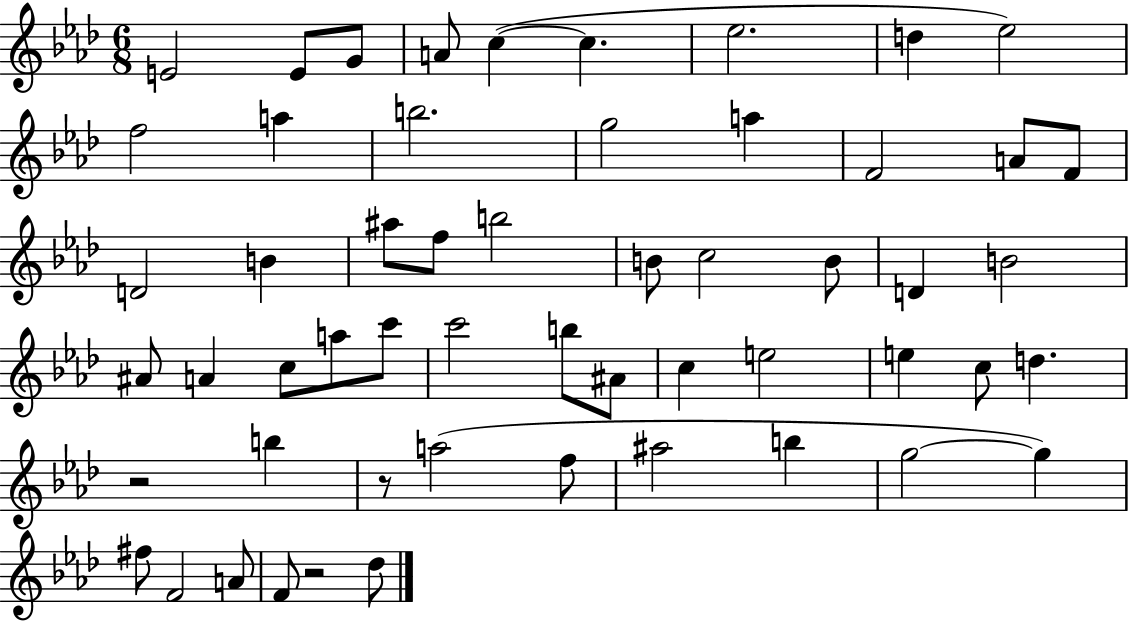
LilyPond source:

{
  \clef treble
  \numericTimeSignature
  \time 6/8
  \key aes \major
  e'2 e'8 g'8 | a'8 c''4~( c''4. | ees''2. | d''4 ees''2) | \break f''2 a''4 | b''2. | g''2 a''4 | f'2 a'8 f'8 | \break d'2 b'4 | ais''8 f''8 b''2 | b'8 c''2 b'8 | d'4 b'2 | \break ais'8 a'4 c''8 a''8 c'''8 | c'''2 b''8 ais'8 | c''4 e''2 | e''4 c''8 d''4. | \break r2 b''4 | r8 a''2( f''8 | ais''2 b''4 | g''2~ g''4) | \break fis''8 f'2 a'8 | f'8 r2 des''8 | \bar "|."
}